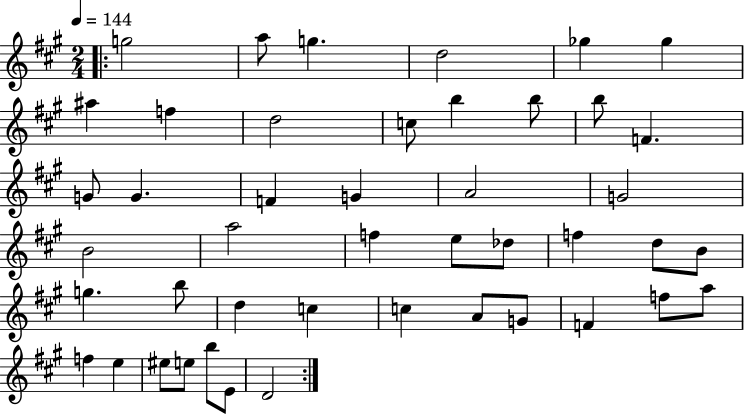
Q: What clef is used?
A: treble